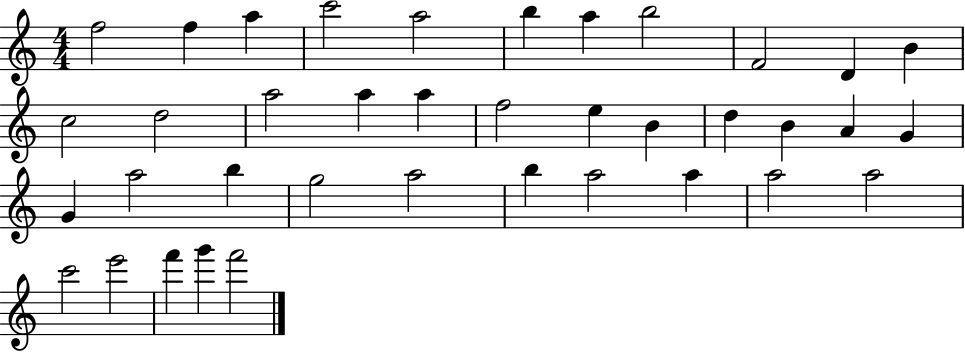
F5/h F5/q A5/q C6/h A5/h B5/q A5/q B5/h F4/h D4/q B4/q C5/h D5/h A5/h A5/q A5/q F5/h E5/q B4/q D5/q B4/q A4/q G4/q G4/q A5/h B5/q G5/h A5/h B5/q A5/h A5/q A5/h A5/h C6/h E6/h F6/q G6/q F6/h